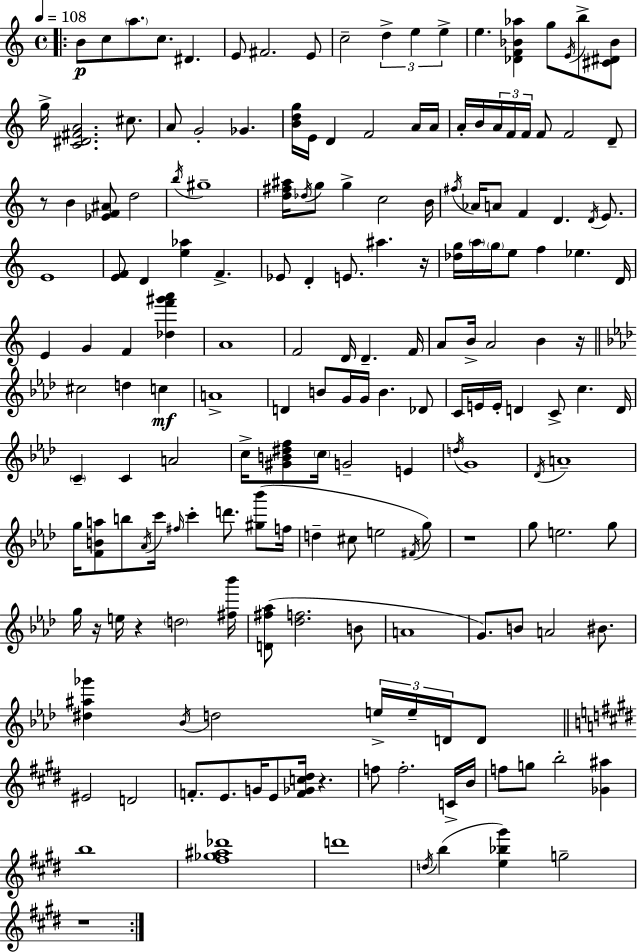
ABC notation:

X:1
T:
M:C
L:1/8
Q:1/4=108
K:Am
|: !p!B c a3/2 c3/2 ^D3 | E ^F6 E | !tenuto!c4 (3!accent!d2 e2 !accent!e2 | e3 [_DF_B_a]2 g {/E/2} !accent!=b [^C^D_B] |
!accent!g/2 [C^D^FA]6 ^c3/2 | A .G4 _G3 | [Bdg]/2 E/2 D2 F4 A/2 A/2 | .A/2 B/2 (3A/2 F/2 F/2 F F4 !tenuto!D |
z B2 [_EF^A] d4 | {/b/2} !tenuto!^g8 | [d^f^a]/2 {/_d/2} g !accent!g2 c4 B/2 | {/^f/2} _A/2 =A =F2 D3 {/D/2} E3/2 |
E8 | [EF] D2 [e_a]2 !accent!F3 | _E .D2 =E3/2 ^a3 z/2 | [_dg]/2 a/2 g/2 e f2 _e3 =D/2 |
E2 G2 F2 [_df'^g'a']2 | A8 | F4 D/2 !tenuto!D3 F/2 | A !accent!B/2 A4 B2 z/2 ||
K:Ab
^c4 =d2 !mf!=c2 | !accent!=A8 | =D2 =B G/2 G/2 =B3 _D | C/2 =E/2 .=E/2 =D2 !accent!C c3 =D/2 |
!tenuto!C2 C2 =A4 | !accent!c/2 [^G=B^df] c/2 !tenuto!=G4 =E2 | {/=d/2} G8 | {/D/2} !tenuto!=A8 |
g/2 [F=B=a] =b {/_A/2} c'/2 {^f/2} .c'2 =d'3/2 ([^g_b'] =f/2 | !tenuto!=d2 ^c =e4 {/^F/2} g) | z8 | g =e6 g |
g/2 z/2 =e/2 z2 =d4 [^fb']/2 | ([=D^fa] [_d=f]6 =B | =A8 | G3/2) =B =A4 ^B3/2 |
[^d^a_g']2 {/B/2} =d4 (3!accent!=e/2 !tenuto!=e/2 =D/2 =D ||
K:E
^E4 =D4 | .=F3/2 E3/2 =G/2 E [=F_G=cd]/2 z3 | =f .=f6 !accent!=C/2 B/2 | =f =g .b4 [_G^a]2 |
b8 | [f_g^a_d']8 | =d'8 | {/=d/2} (b2 [e_bg']2) !tenuto!=g4 |
z8 :|